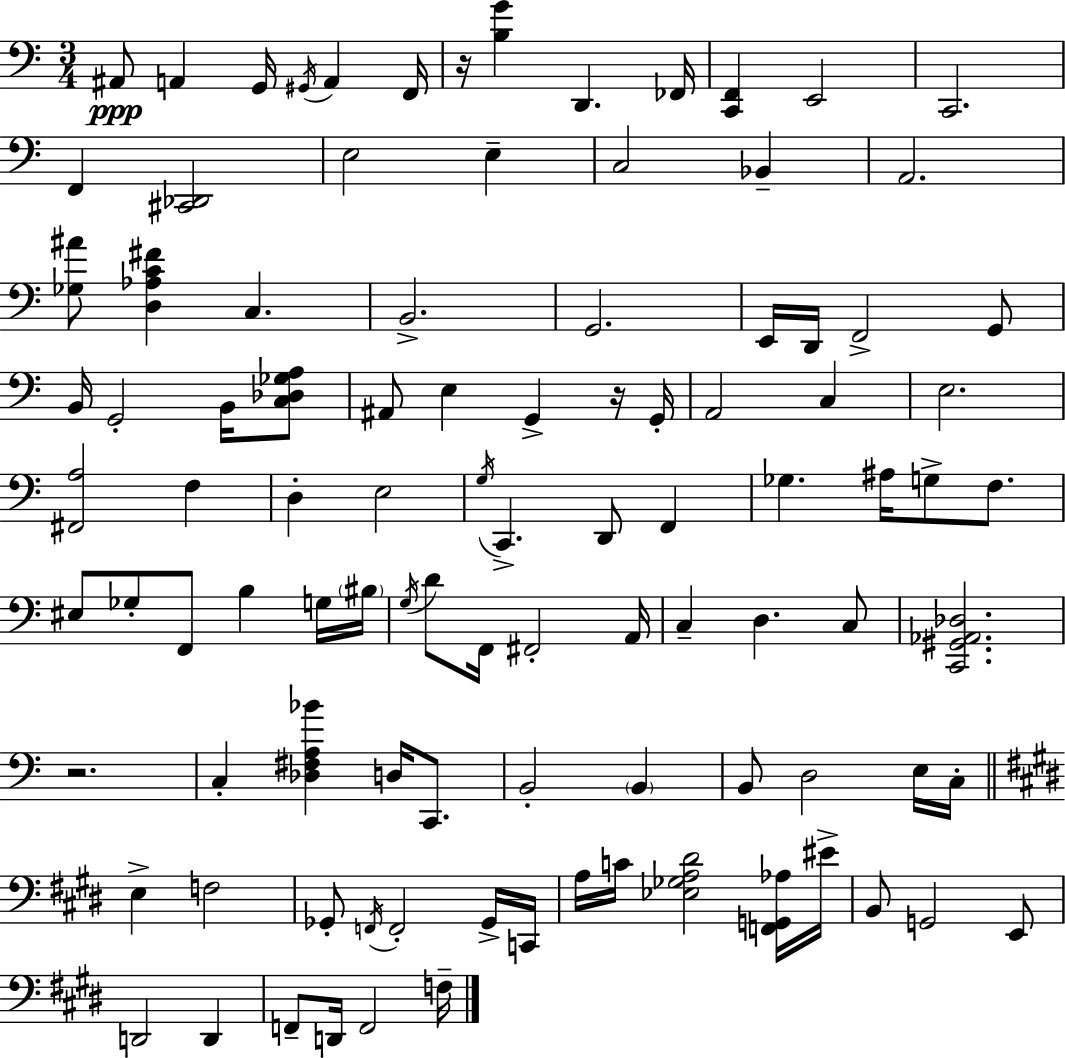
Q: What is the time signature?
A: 3/4